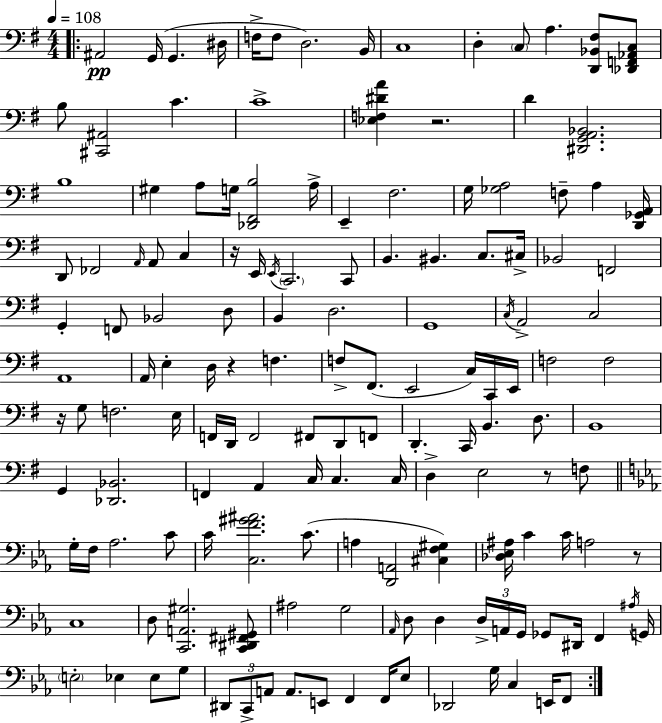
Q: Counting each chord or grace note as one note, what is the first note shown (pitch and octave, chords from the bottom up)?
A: A#2